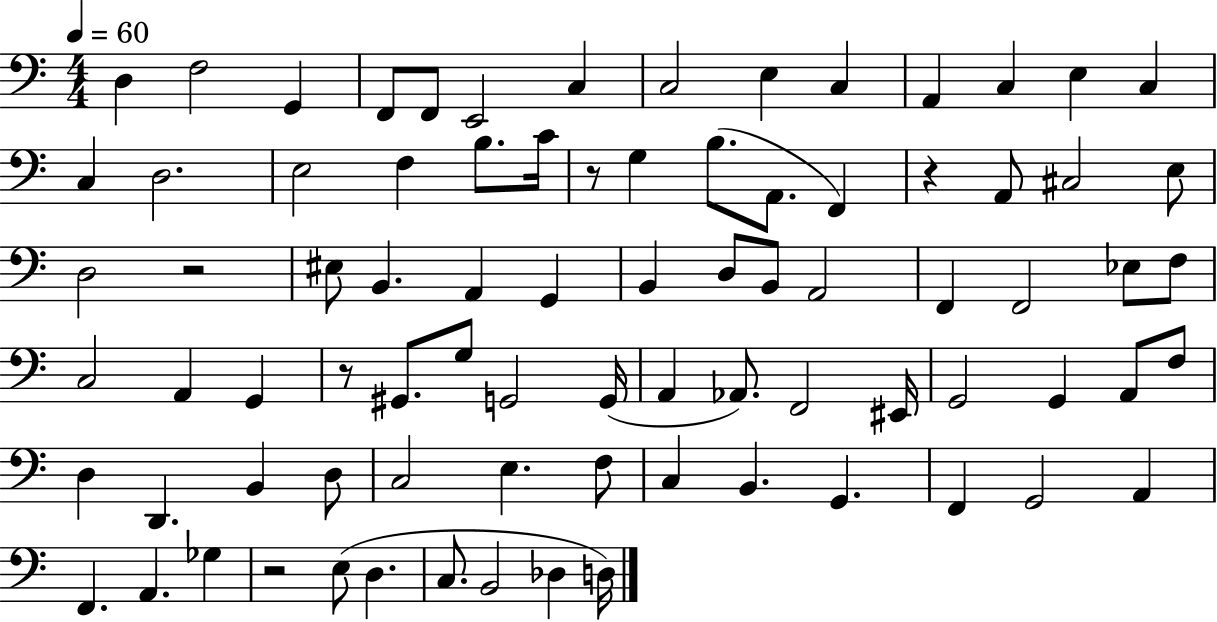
X:1
T:
M:4/4
L:1/8
Q:1/4=60
K:C clef=bass
D,2 F,4 G,,2 | F,, F,, E,,4 C,2 | C,4 E,2 C,2 | A,,2 C,2 E,2 C,2 |
C,2 D,6 | E,4 F,2 B,3/2 C/2 | z G,2 (B,3/2 A,,3/2 F,,2) | z2 A,, ^C,4 E, |
D,4 z4 | ^E, B,,3 A,,2 G,,2 | B,,2 D, B,, A,,4 | F,,2 F,,4 _E, F, |
C,4 A,,2 G,,2 | z ^G,,3/2 =G, =G,,4 (=G,,/2 | A,,2 _A,,3/2) F,,4 ^E,,/2 | G,,4 G,,2 A,, F, |
D,2 D,,3 B,,2 D, | C,4 E,3 F, | C,2 B,,3 G,,3 | F,,2 G,,4 A,,2 |
F,,3 A,,3 _G,2 | z4 (E, D,3 | C,3/2 B,,4 _D,2 =D,/2) |]